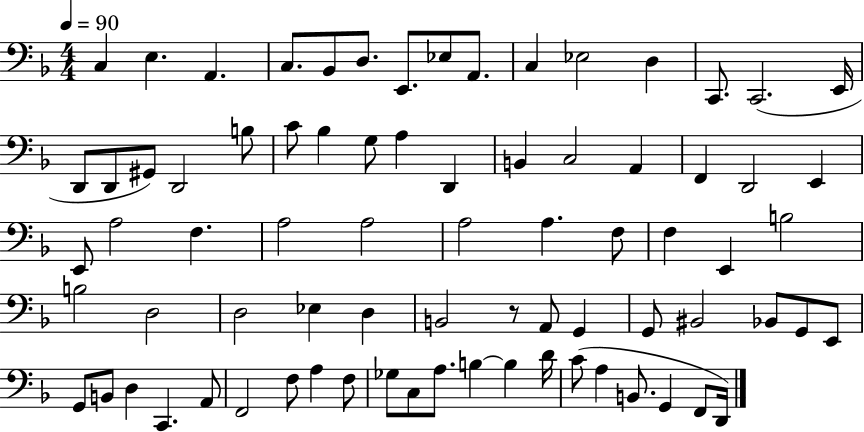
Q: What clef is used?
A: bass